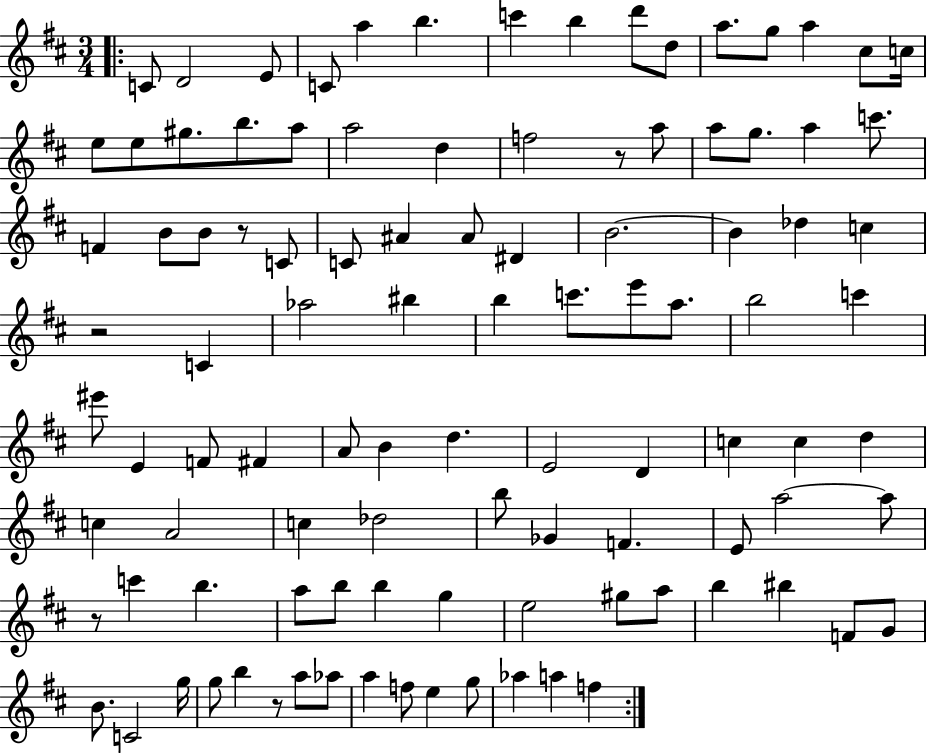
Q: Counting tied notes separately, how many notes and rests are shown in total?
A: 103